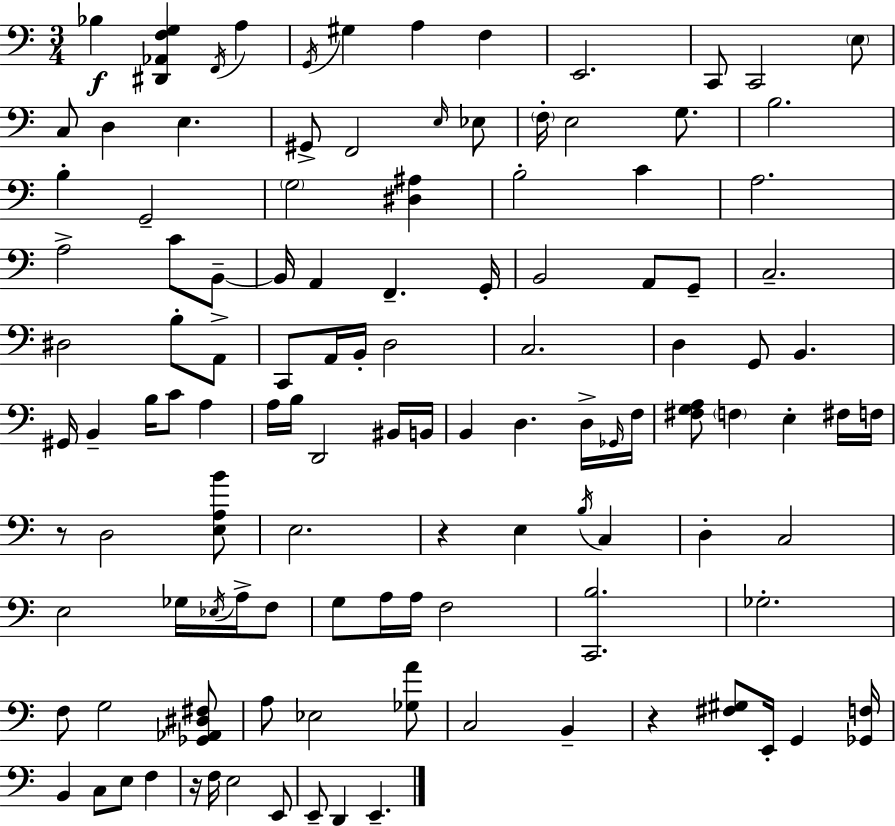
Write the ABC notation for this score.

X:1
T:
M:3/4
L:1/8
K:C clef=bass
!f!_B,2 [^D,,_A,,F,G,]2 {/F,,/2} =A,2 | {/G,,/2} ^G,2 A,2 F,2 | E,,6 | C,, C,,4 E, |
C, D,2 E,3 | !accent!^G,, F,,4 {E,/2} _E, | .F,/2 E,4 G,3/2 | B,6 |
.B,2 !tenuto!G,,4 | G,4 [^D,^A,]2 | .B,4 C2 | A,6 |
!accent!A,4 C !tenuto!B,,- | B,,/2 A,,2 !tenuto!F,,3 .G,,/2 | B,,4 A,, !tenuto!G,, | !tenuto!C,6 |
^D,4 .B, !accent!A,, | C,, A,,/2 .B,,/2 D,4 | C,6 | D,2 G,, B,,3 |
^G,,/2 !tenuto!B,,2 B,/2 C A,2 | A,/2 B,/2 D,,4 ^B,,/2 =B,,/2 | B,,2 D,3 !accent!D,/2 {_G,,/2} F,/2 | [^F,G,A,] =F,2 .E,2 ^F,/2 =F,/2 |
z D,4 [E,A,B] | E,6 | z2 E,2 {/B,/2} C,2 | .D,2 C,4 |
E,4 _G,/2 {/_E,/2} !accent!A,/2 F, | G, A,/2 A,/2 F,4 | [C,,B,]6 | ._G,6 |
F, G,4 [_G,,_A,,^D,^F,] | A, _E,4 [_G,A] | C,4 !tenuto!B,,2 | z2 [^F,^G,] .E,,/2 =G,,2 [_G,,=F,]/2 |
B,,2 C, E, F,2 | z/2 F,/2 E,4 E,, | !tenuto!E,, D,,2 !tenuto!E,,3 |]